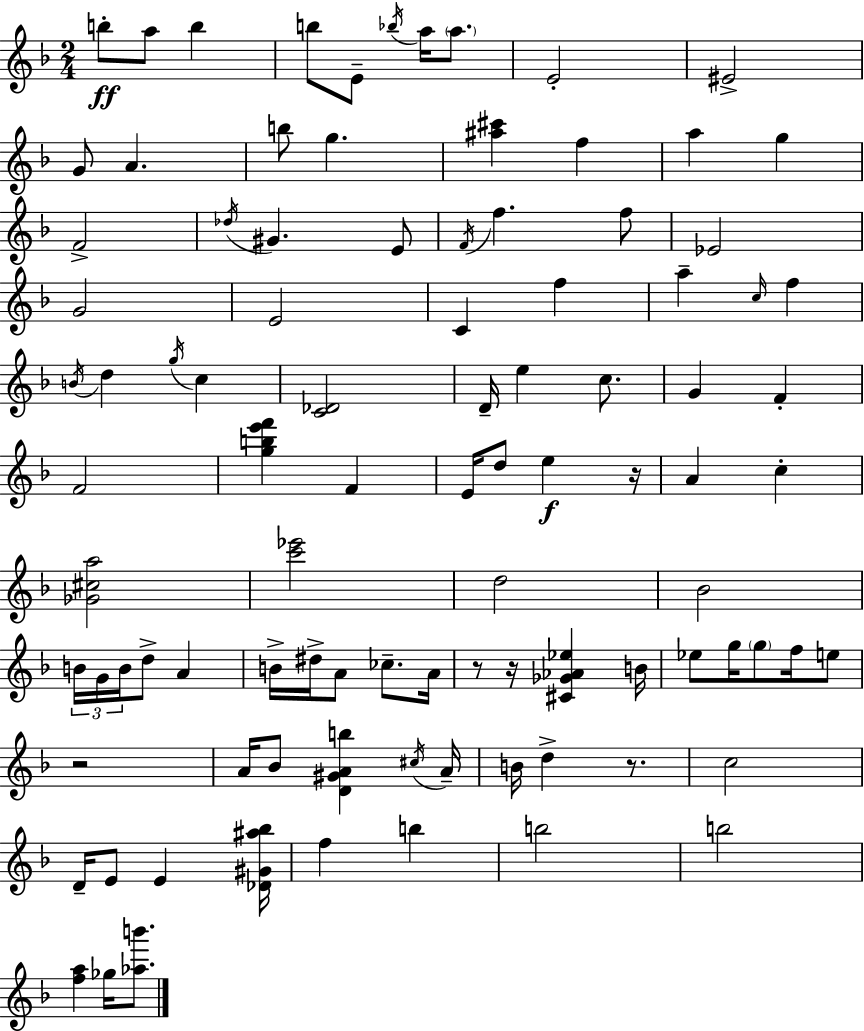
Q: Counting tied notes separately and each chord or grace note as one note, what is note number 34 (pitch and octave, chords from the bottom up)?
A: B4